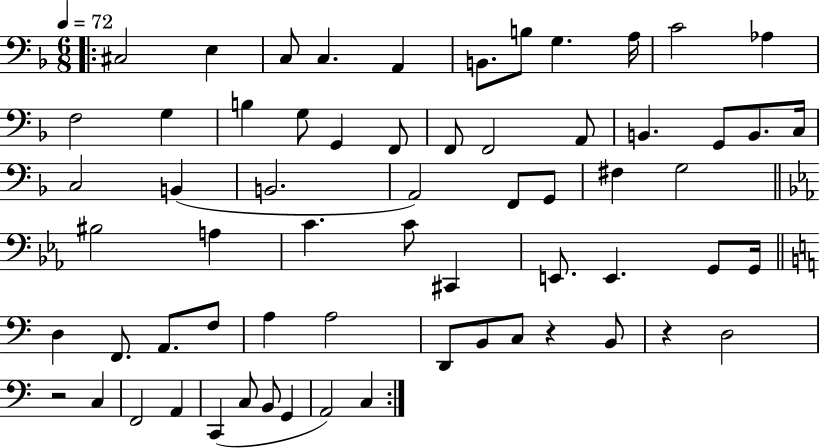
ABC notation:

X:1
T:
M:6/8
L:1/8
Q:1/4=72
K:F clef=bass
|: ^C,4 E,2 | C, C,3 A,,2 | =B,,3/2 =B, G,3 A,/2 | C4 _A,2 |
F,4 G,2 | =B,2 G, G,,2 F,, | F,, F,,4 A,, | =B,,3 G,, =B,,3/2 C,/2 |
C,4 (=B,,2 | =B,,6 | A,,4) F,, G,, | ^F,2 G,4 ||
K:Eb clef=bass
^B,4 =A,2 | C3 C ^C,,2 | =E,,3/2 =E,,3 G,, G,,/2 ||
K:C clef=bass
D,2 F,,3/2 A,,3/2 F, | A,2 A,4 | D,, B,, C, z2 B,, | z2 D,4 |
z4 C,2 | F,,4 A,,2 | (C,,2 C, B,, G,,2 | A,,4) C,2 :|